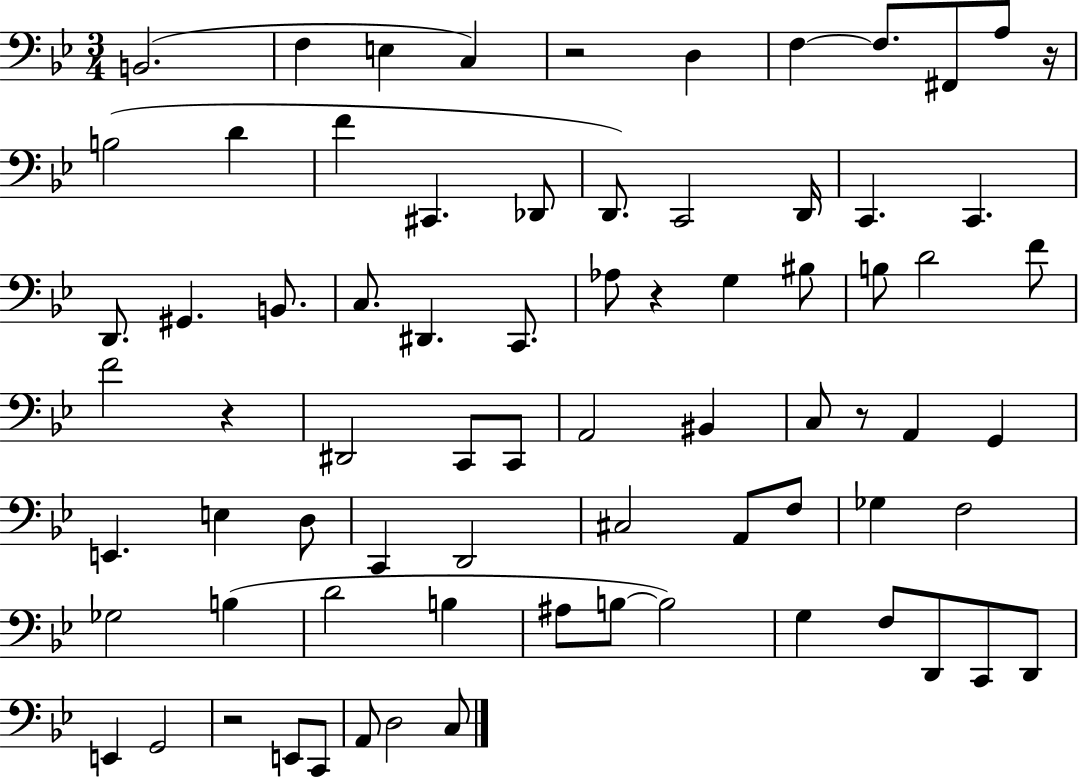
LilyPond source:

{
  \clef bass
  \numericTimeSignature
  \time 3/4
  \key bes \major
  b,2.( | f4 e4 c4) | r2 d4 | f4~ f8. fis,8 a8 r16 | \break b2( d'4 | f'4 cis,4. des,8 | d,8.) c,2 d,16 | c,4. c,4. | \break d,8. gis,4. b,8. | c8. dis,4. c,8. | aes8 r4 g4 bis8 | b8 d'2 f'8 | \break f'2 r4 | dis,2 c,8 c,8 | a,2 bis,4 | c8 r8 a,4 g,4 | \break e,4. e4 d8 | c,4 d,2 | cis2 a,8 f8 | ges4 f2 | \break ges2 b4( | d'2 b4 | ais8 b8~ b2) | g4 f8 d,8 c,8 d,8 | \break e,4 g,2 | r2 e,8 c,8 | a,8 d2 c8 | \bar "|."
}